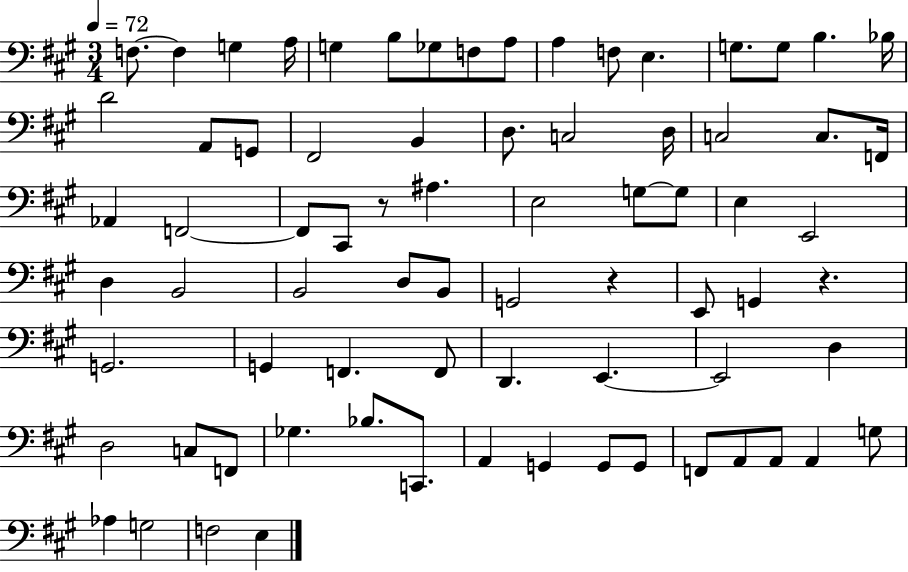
F3/e. F3/q G3/q A3/s G3/q B3/e Gb3/e F3/e A3/e A3/q F3/e E3/q. G3/e. G3/e B3/q. Bb3/s D4/h A2/e G2/e F#2/h B2/q D3/e. C3/h D3/s C3/h C3/e. F2/s Ab2/q F2/h F2/e C#2/e R/e A#3/q. E3/h G3/e G3/e E3/q E2/h D3/q B2/h B2/h D3/e B2/e G2/h R/q E2/e G2/q R/q. G2/h. G2/q F2/q. F2/e D2/q. E2/q. E2/h D3/q D3/h C3/e F2/e Gb3/q. Bb3/e. C2/e. A2/q G2/q G2/e G2/e F2/e A2/e A2/e A2/q G3/e Ab3/q G3/h F3/h E3/q